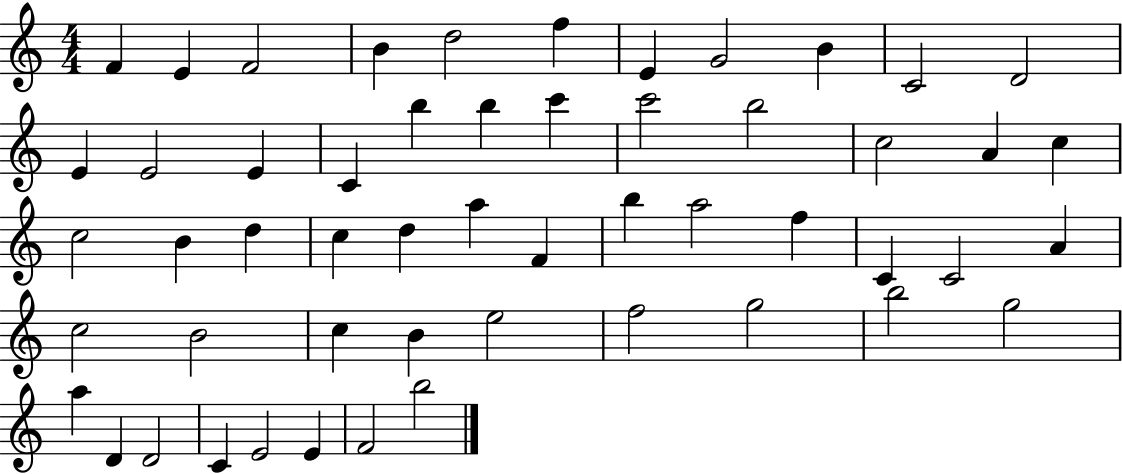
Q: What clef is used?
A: treble